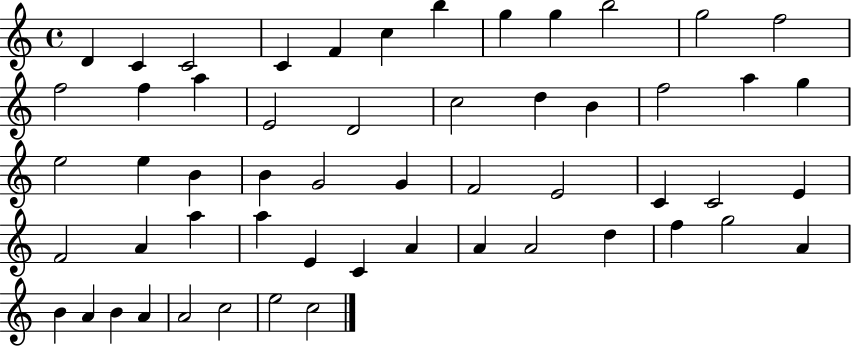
D4/q C4/q C4/h C4/q F4/q C5/q B5/q G5/q G5/q B5/h G5/h F5/h F5/h F5/q A5/q E4/h D4/h C5/h D5/q B4/q F5/h A5/q G5/q E5/h E5/q B4/q B4/q G4/h G4/q F4/h E4/h C4/q C4/h E4/q F4/h A4/q A5/q A5/q E4/q C4/q A4/q A4/q A4/h D5/q F5/q G5/h A4/q B4/q A4/q B4/q A4/q A4/h C5/h E5/h C5/h